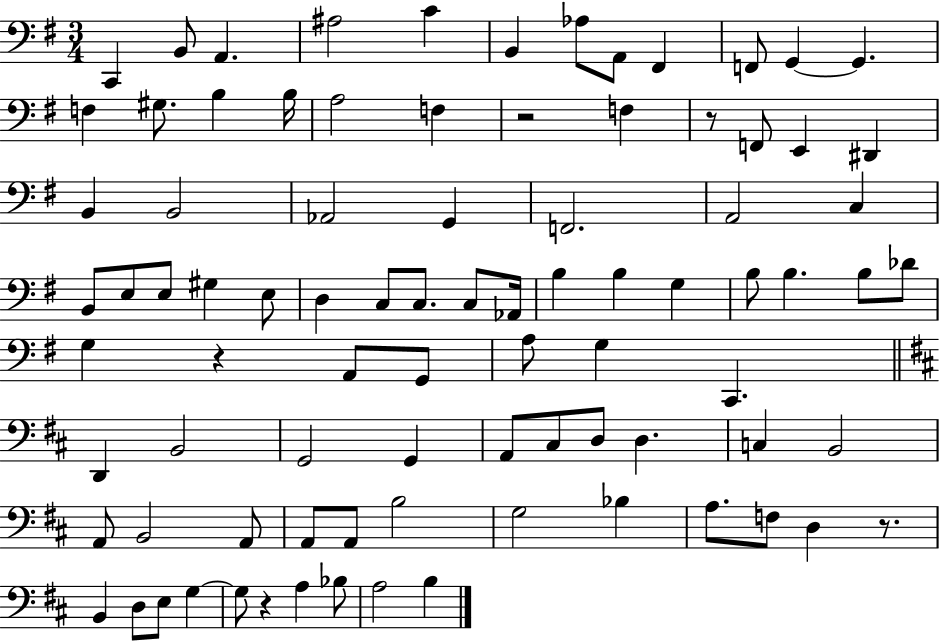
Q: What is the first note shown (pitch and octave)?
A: C2